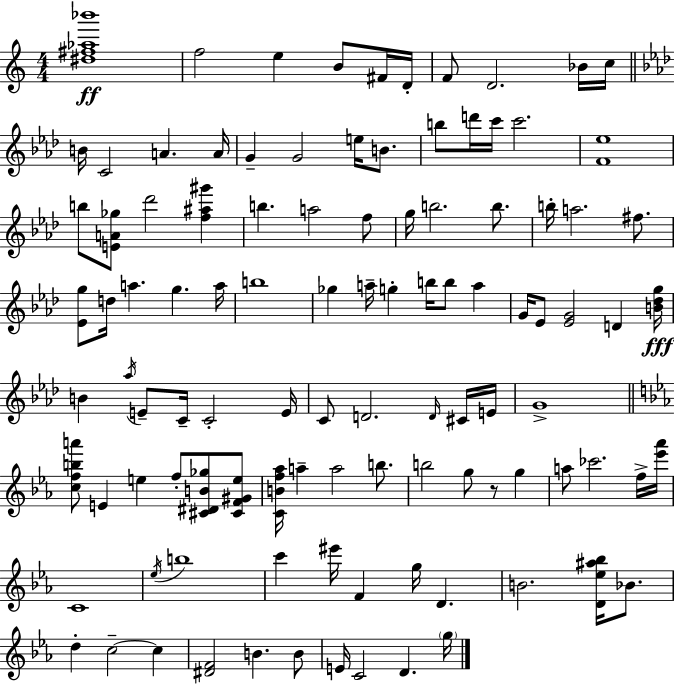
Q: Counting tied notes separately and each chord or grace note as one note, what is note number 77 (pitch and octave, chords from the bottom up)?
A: G5